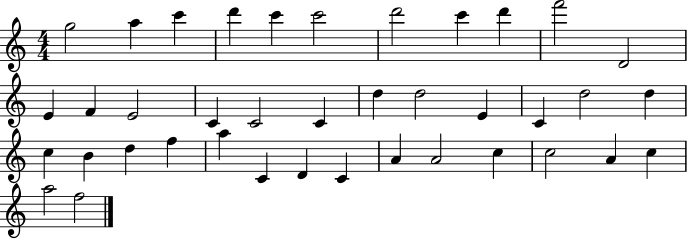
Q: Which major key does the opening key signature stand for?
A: C major